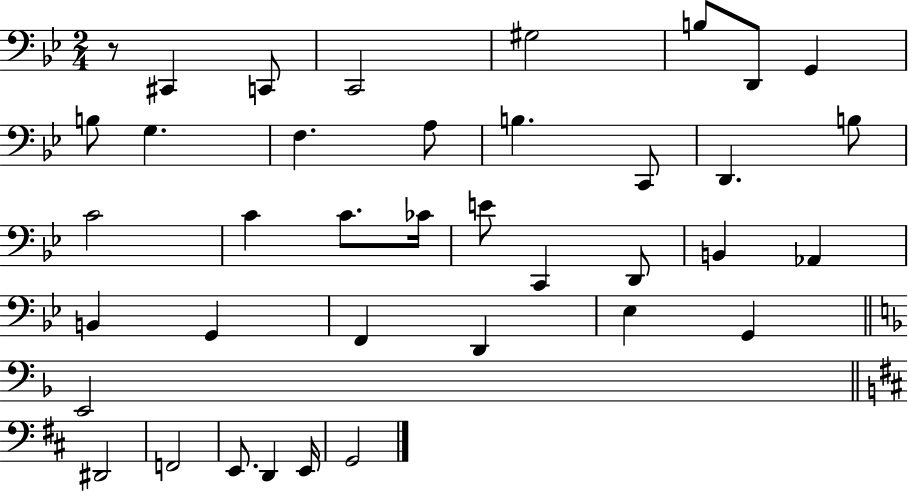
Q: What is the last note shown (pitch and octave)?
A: G2